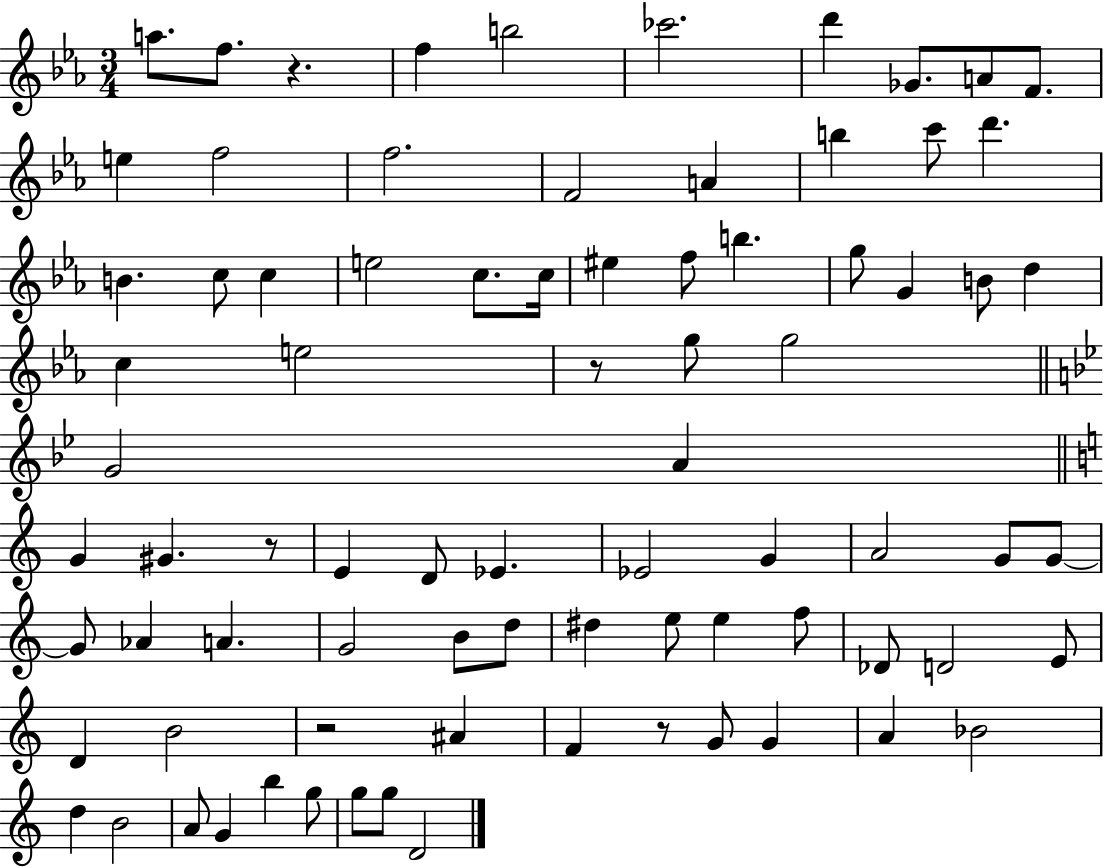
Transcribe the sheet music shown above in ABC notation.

X:1
T:
M:3/4
L:1/8
K:Eb
=a3/2 f3/2 z3 | f2 =b4 | _c'6 | d'2 _G3/2 =A F3/2 |
=e2 f4 | f6 | F4 =A2 | =b2 c' d'3 |
=B3 c c2 | =e4 c3/2 c/2 | ^e2 f =b3 | g G2 =B d2 |
c2 =e4 | z g g4 ||
K:Bb
G4 A2 ||
K:Am
G2 ^G3 z | E2 D _E3 | _E4 G2 | A4 G G- |
G _A2 =A3 | G4 B d | ^d2 e e2 f | _D =D4 E |
D2 B4 | z4 ^A2 | F2 z G G2 | A2 _B4 |
d2 B4 | A G2 b2 g | g g D4 |]